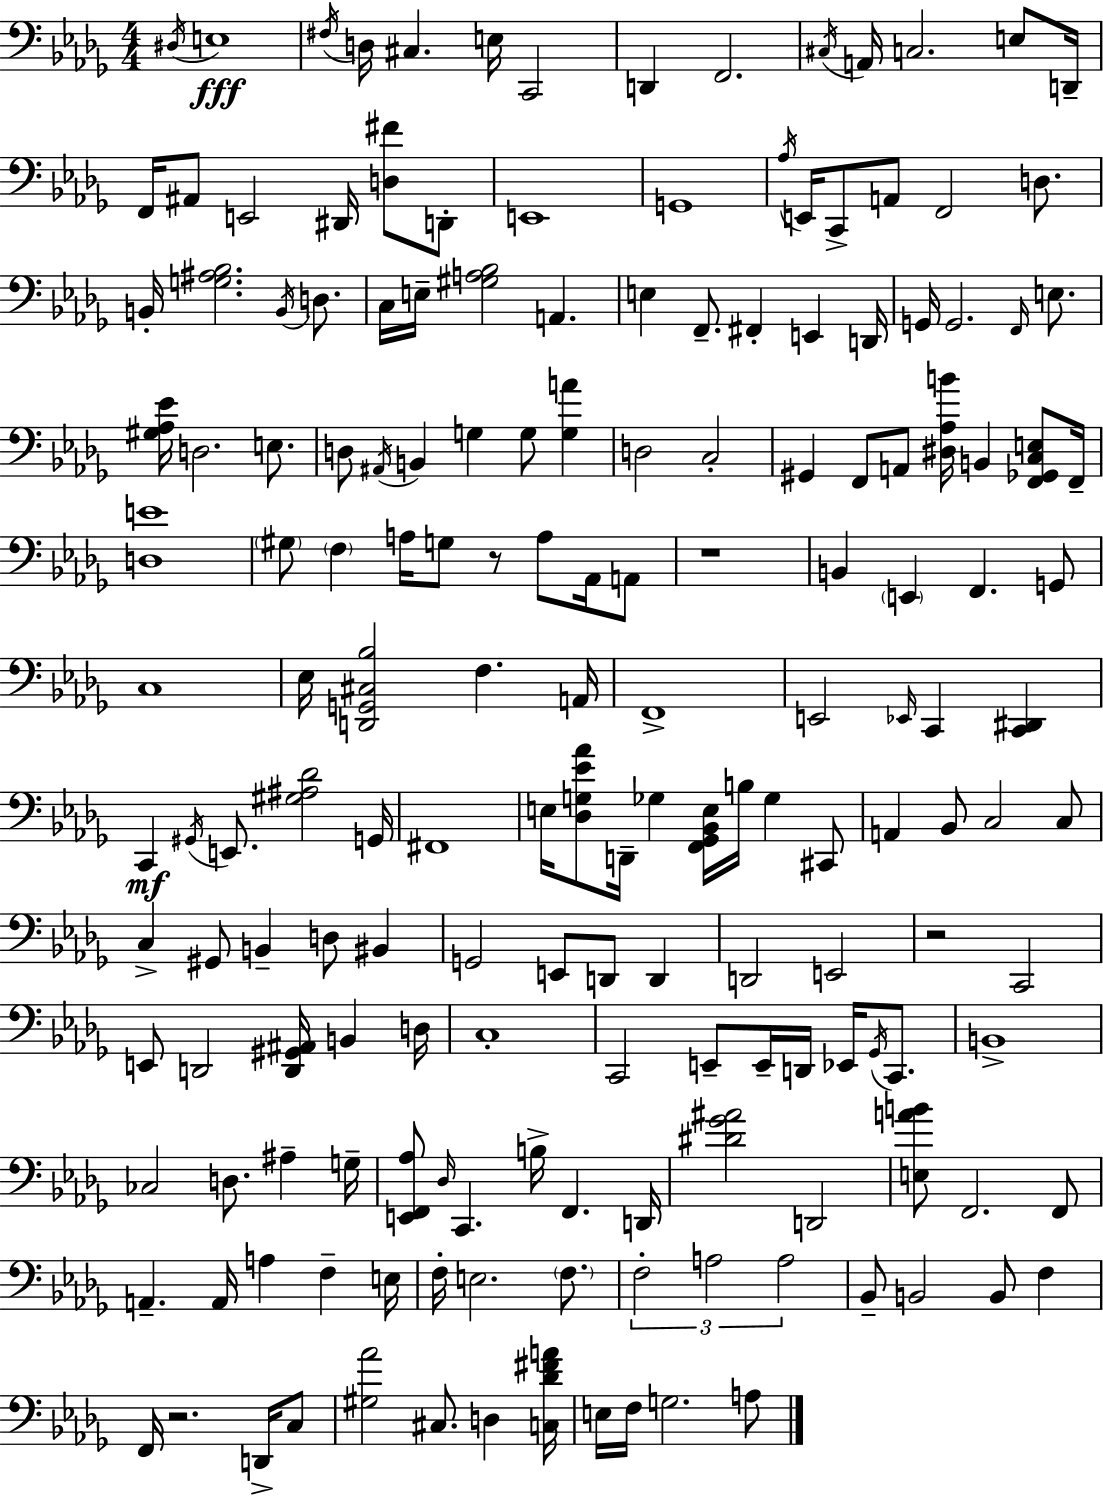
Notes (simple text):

{D#3/s} E3/w {F#3/s} D3/s C#3/q. E3/s C2/h D2/q F2/h. {C#3/s} A2/s C3/h. E3/e D2/s F2/s A#2/e E2/h D#2/s [D3,F#4]/e D2/e E2/w G2/w {Ab3/s} E2/s C2/e A2/e F2/h D3/e. B2/s [G3,A#3,Bb3]/h. {B2/s} D3/e. C3/s E3/s [G#3,A3,Bb3]/h A2/q. E3/q F2/e. F#2/q E2/q D2/s G2/s G2/h. {F2/s} E3/e. [G#3,Ab3,Eb4]/s D3/h. E3/e. D3/e {A#2/s} B2/q G3/q G3/e [G3,A4]/q D3/h C3/h G#2/q F2/e A2/e [D#3,Ab3,B4]/s B2/q [F2,Gb2,C3,E3]/e F2/s [D3,E4]/w G#3/e F3/q A3/s G3/e R/e A3/e Ab2/s A2/e R/w B2/q E2/q F2/q. G2/e C3/w Eb3/s [D2,G2,C#3,Bb3]/h F3/q. A2/s F2/w E2/h {Eb2/s} C2/q [C2,D#2]/q C2/q {G#2/s} E2/e. [G#3,A#3,Db4]/h G2/s F#2/w E3/s [Db3,G3,Eb4,Ab4]/e D2/s Gb3/q [F2,Gb2,Bb2,E3]/s B3/s Gb3/q C#2/e A2/q Bb2/e C3/h C3/e C3/q G#2/e B2/q D3/e B#2/q G2/h E2/e D2/e D2/q D2/h E2/h R/h C2/h E2/e D2/h [D2,G#2,A#2]/s B2/q D3/s C3/w C2/h E2/e E2/s D2/s Eb2/s {Gb2/s} C2/e. B2/w Cb3/h D3/e. A#3/q G3/s [E2,F2,Ab3]/e {Db3/s} C2/q. B3/s F2/q. D2/s [D#4,Gb4,A#4]/h D2/h [E3,A4,B4]/e F2/h. F2/e A2/q. A2/s A3/q F3/q E3/s F3/s E3/h. F3/e. 3(F3/h A3/h A3/h) Bb2/e B2/h B2/e F3/q F2/s R/h. D2/s C3/e [G#3,Ab4]/h C#3/e. D3/q [C3,Db4,F#4,A4]/s E3/s F3/s G3/h. A3/e